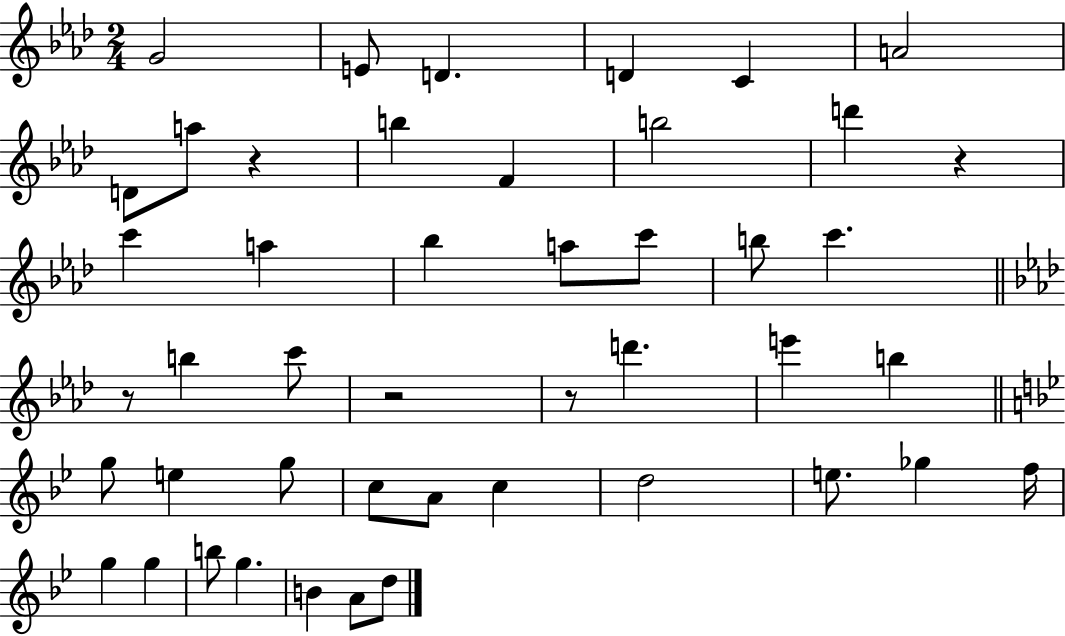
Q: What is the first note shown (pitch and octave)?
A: G4